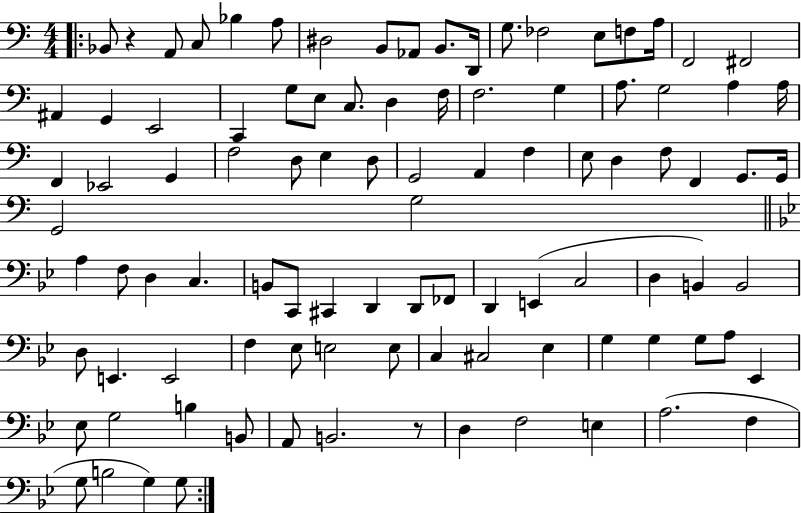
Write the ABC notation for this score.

X:1
T:
M:4/4
L:1/8
K:C clef=bass
|: _B,, z2 A,, C, _B,2 A, | ^D,4 B,, _A,, B,,3/2 =D,,/2 | G,3/2 _F,4 E, =F, A,/2 | F,,4 ^F,,4 |
^A,,2 G,,2 E,,4 | C,,2 G, E, C,3/2 D,2 F,/2 | F,6 G,2 | A,3/2 G,4 A,2 A,/2 |
F,,2 _E,,4 G,,2 | F,4 D, E,2 D, | G,,4 A,,2 F,2 | E, D,2 F, F,,2 G,,3/2 G,,/2 |
G,,4 G,4 ||
K:Bb clef=bass
A,2 F, D,2 C,3 | =B,, C,, ^C,,2 D,,2 D,, _F,, | D,,2 (=E,,2 C,4 | D,2 =B,,2) =B,,4 |
D, =E,,3 =E,,4 | F,2 E, =E,4 =E, | C,2 ^C,4 E,2 | G,2 G,2 G, A, E,,2 |
E, G,4 =B,2 =B,, | A,, =B,,6 z | D,2 F,4 =E,2 | (A,6 F,2 |
G, =B,4 G,2) G, :|